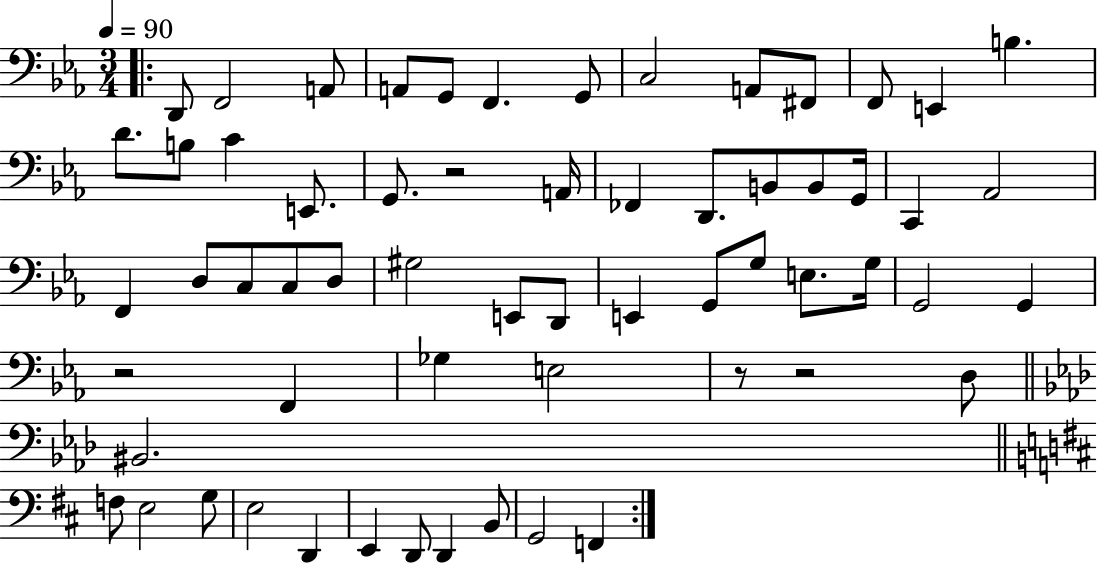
D2/e F2/h A2/e A2/e G2/e F2/q. G2/e C3/h A2/e F#2/e F2/e E2/q B3/q. D4/e. B3/e C4/q E2/e. G2/e. R/h A2/s Fb2/q D2/e. B2/e B2/e G2/s C2/q Ab2/h F2/q D3/e C3/e C3/e D3/e G#3/h E2/e D2/e E2/q G2/e G3/e E3/e. G3/s G2/h G2/q R/h F2/q Gb3/q E3/h R/e R/h D3/e B#2/h. F3/e E3/h G3/e E3/h D2/q E2/q D2/e D2/q B2/e G2/h F2/q